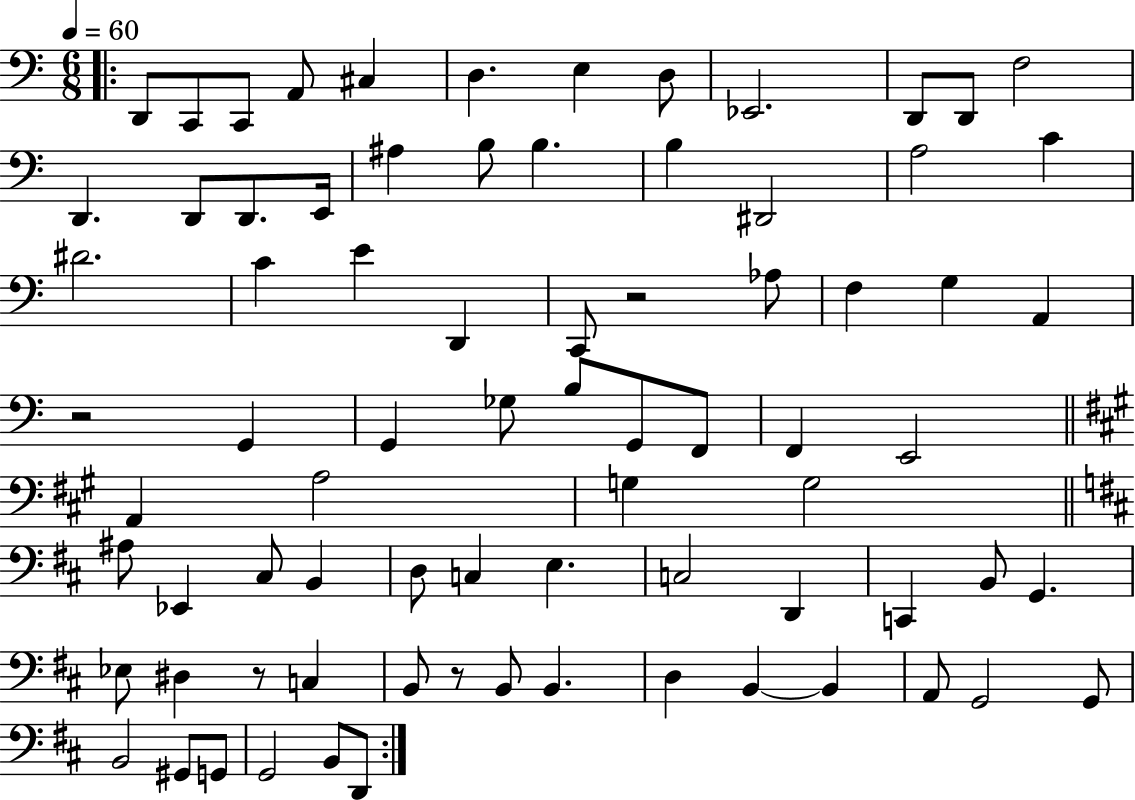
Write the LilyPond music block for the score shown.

{
  \clef bass
  \numericTimeSignature
  \time 6/8
  \key c \major
  \tempo 4 = 60
  \repeat volta 2 { \bar ".|:" d,8 c,8 c,8 a,8 cis4 | d4. e4 d8 | ees,2. | d,8 d,8 f2 | \break d,4. d,8 d,8. e,16 | ais4 b8 b4. | b4 dis,2 | a2 c'4 | \break dis'2. | c'4 e'4 d,4 | c,8 r2 aes8 | f4 g4 a,4 | \break r2 g,4 | g,4 ges8 b8 g,8 f,8 | f,4 e,2 | \bar "||" \break \key a \major a,4 a2 | g4 g2 | \bar "||" \break \key d \major ais8 ees,4 cis8 b,4 | d8 c4 e4. | c2 d,4 | c,4 b,8 g,4. | \break ees8 dis4 r8 c4 | b,8 r8 b,8 b,4. | d4 b,4~ b,4 | a,8 g,2 g,8 | \break b,2 gis,8 g,8 | g,2 b,8 d,8 | }
}